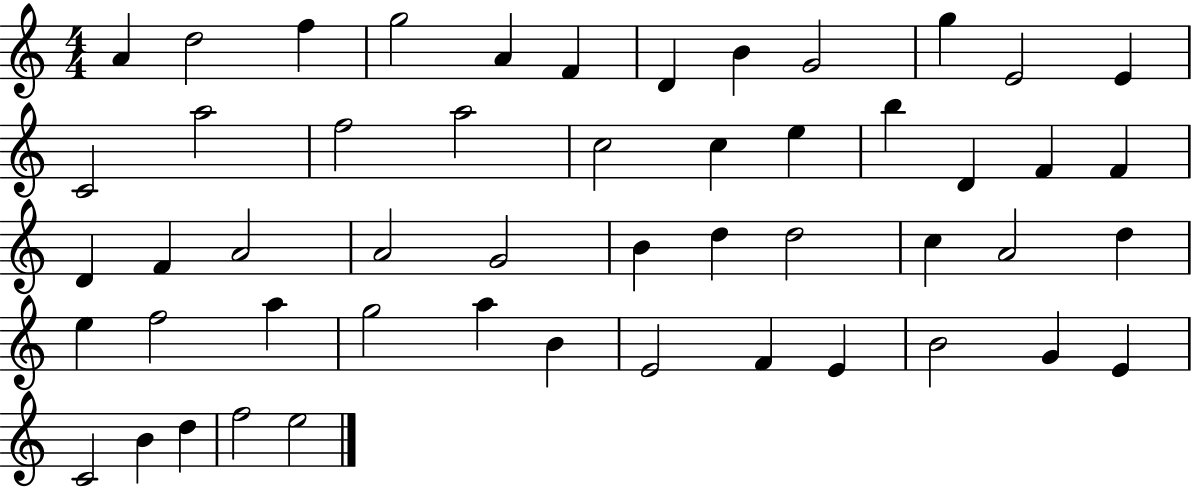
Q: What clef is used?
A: treble